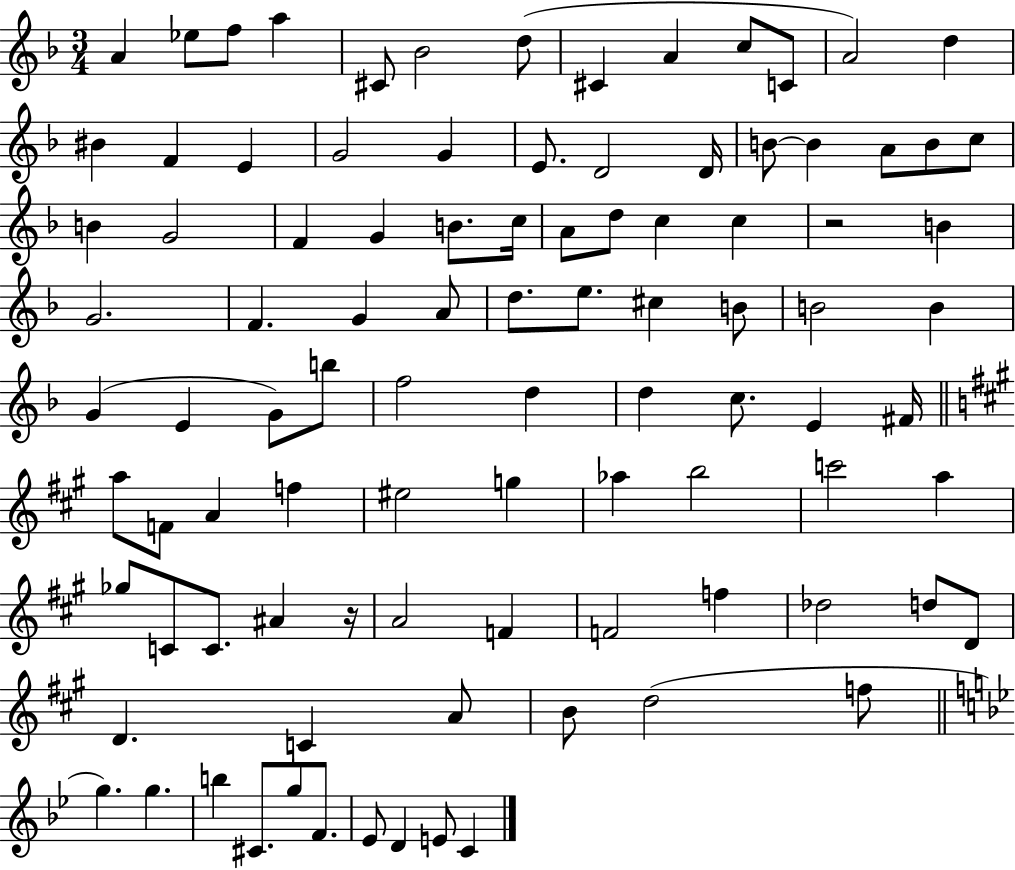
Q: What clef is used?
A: treble